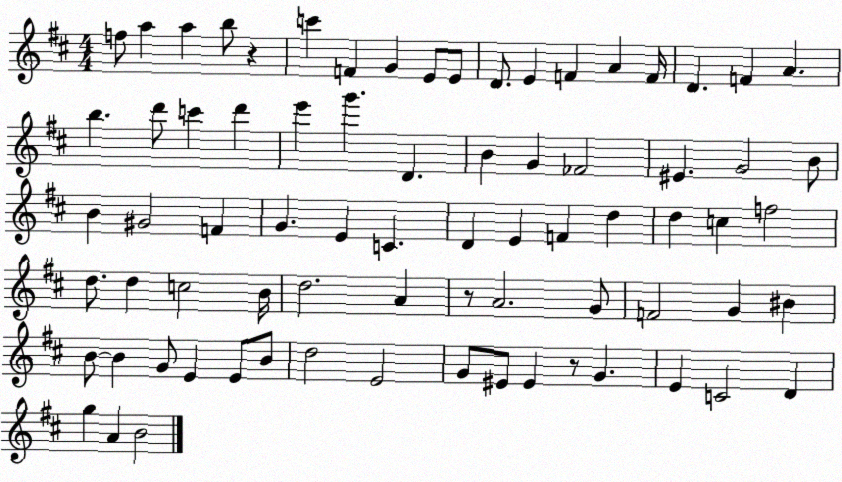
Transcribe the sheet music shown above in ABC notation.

X:1
T:
M:4/4
L:1/8
K:D
=f a2 a2 b z2 | =c'2 =F2 G2 E E | D3/2 E2 =F2 A2 =F/2 | D3 =F2 A3 |
b3 d' =c'2 d'2 | e'2 g'3 D3 | B2 G2 _F4 | ^E3 G4 B |
B2 ^G4 =F2 | G3 E2 =C3 | D2 E2 =F2 d2 | d2 =c2 =f4 |
d3/2 d2 =c4 B/2 | d6 A2 | z A6 G | =F4 G2 ^B2 |
B- B2 G E2 E B | d4 E4 | G ^E ^E2 z G3 | E2 =C4 D2 |
g2 A2 B4 |]